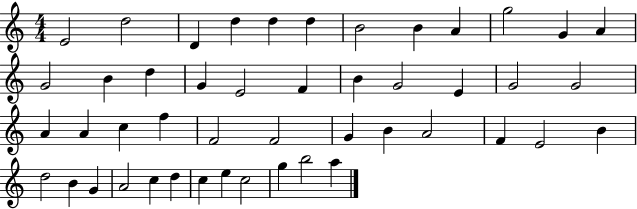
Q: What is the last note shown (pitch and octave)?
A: A5